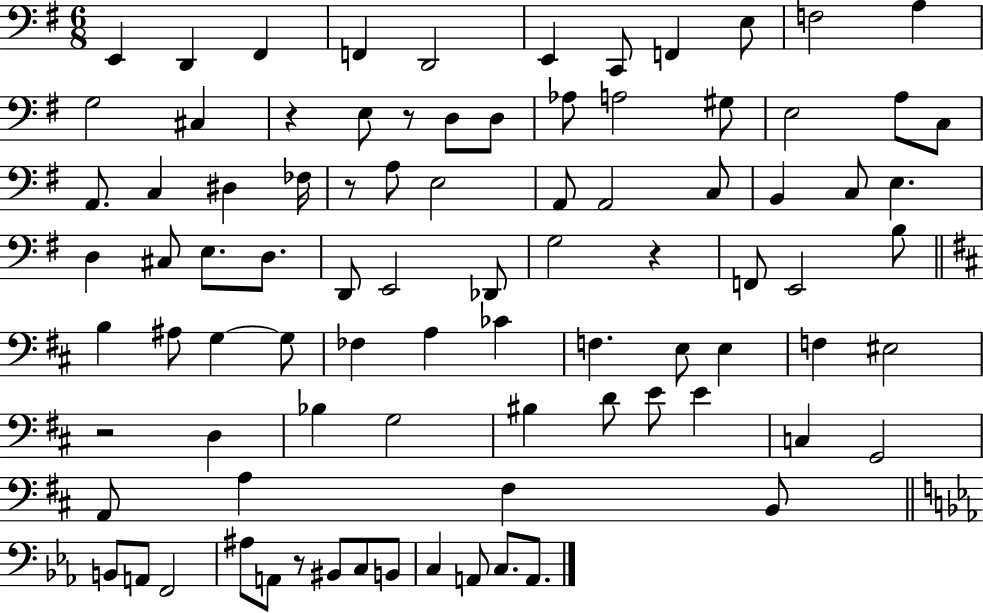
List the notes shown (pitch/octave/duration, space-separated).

E2/q D2/q F#2/q F2/q D2/h E2/q C2/e F2/q E3/e F3/h A3/q G3/h C#3/q R/q E3/e R/e D3/e D3/e Ab3/e A3/h G#3/e E3/h A3/e C3/e A2/e. C3/q D#3/q Fb3/s R/e A3/e E3/h A2/e A2/h C3/e B2/q C3/e E3/q. D3/q C#3/e E3/e. D3/e. D2/e E2/h Db2/e G3/h R/q F2/e E2/h B3/e B3/q A#3/e G3/q G3/e Fb3/q A3/q Cb4/q F3/q. E3/e E3/q F3/q E#3/h R/h D3/q Bb3/q G3/h B#3/q D4/e E4/e E4/q C3/q G2/h A2/e A3/q F#3/q B2/e B2/e A2/e F2/h A#3/e A2/e R/e B#2/e C3/e B2/e C3/q A2/e C3/e. A2/e.